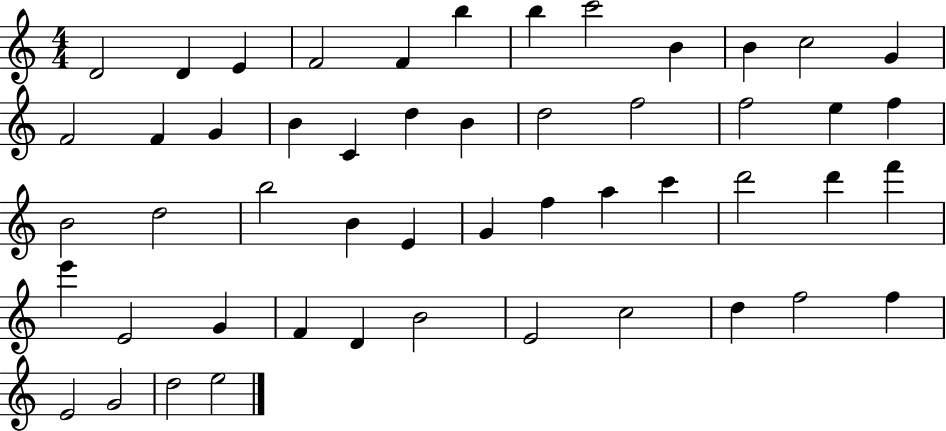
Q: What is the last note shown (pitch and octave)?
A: E5